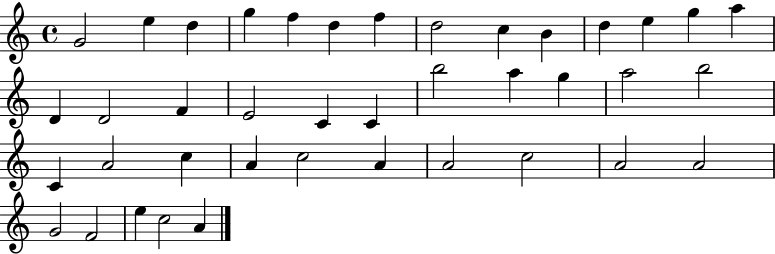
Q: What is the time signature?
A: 4/4